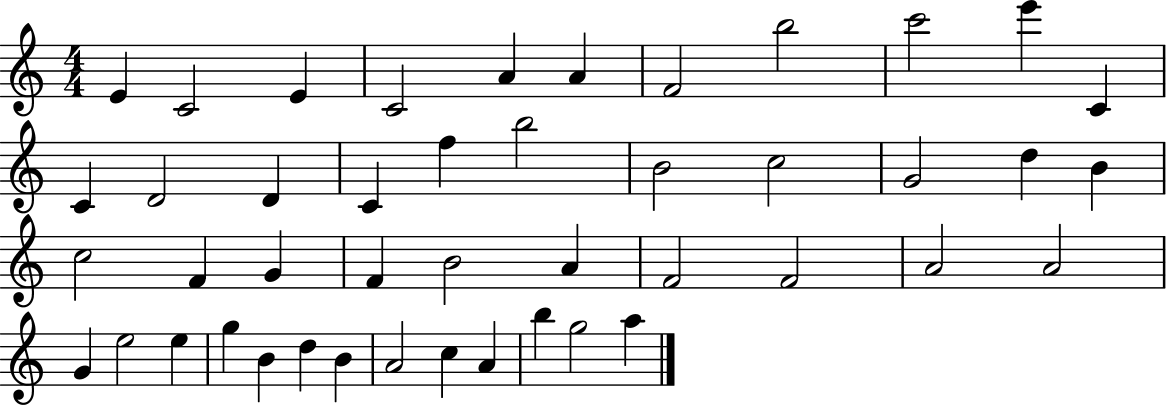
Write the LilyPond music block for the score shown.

{
  \clef treble
  \numericTimeSignature
  \time 4/4
  \key c \major
  e'4 c'2 e'4 | c'2 a'4 a'4 | f'2 b''2 | c'''2 e'''4 c'4 | \break c'4 d'2 d'4 | c'4 f''4 b''2 | b'2 c''2 | g'2 d''4 b'4 | \break c''2 f'4 g'4 | f'4 b'2 a'4 | f'2 f'2 | a'2 a'2 | \break g'4 e''2 e''4 | g''4 b'4 d''4 b'4 | a'2 c''4 a'4 | b''4 g''2 a''4 | \break \bar "|."
}